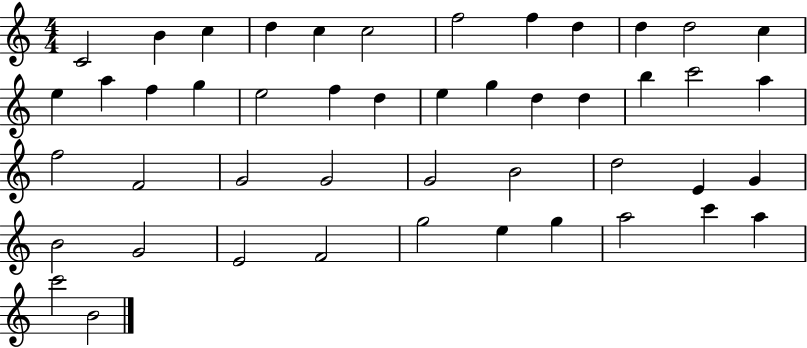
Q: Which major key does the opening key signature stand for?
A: C major